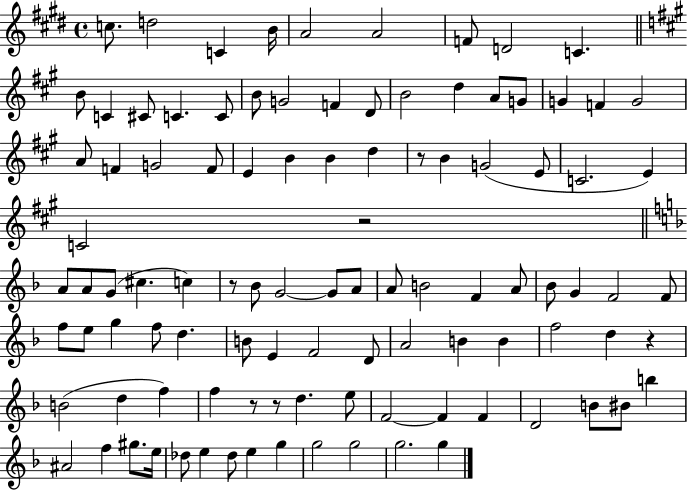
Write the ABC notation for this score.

X:1
T:
M:C
L:1/8
K:E
=c3/2 =d4 =C2 B/2 | A4 A4 | =F =D4 =C3 ||
K:A
B =C2 ^C =C3 =C | B =G4 =F2 D | B4 d2 A =G | =G2 =F2 =G4 |
A =F2 =G4 =F | E2 B2 B2 d2 | z B2 (=G4 E | =C6 E2) |
=C4 z4 ||
K:F
A A (G ^c3 =c2) | z B G4- G A | A =B4 F2 A | B G2 F4 F |
f e g2 f d3 | =B E2 F4 D | A4 =B2 =B2 | f4 d2 z2 |
(=B4 d2 f2) | f2 z z d3 e | F4- F2 F2 | D4 =B ^B =b2 |
^A4 f2 ^g3/2 e/2 | _d e2 _d e2 g2 | g4 g4 | g6 g2 |]